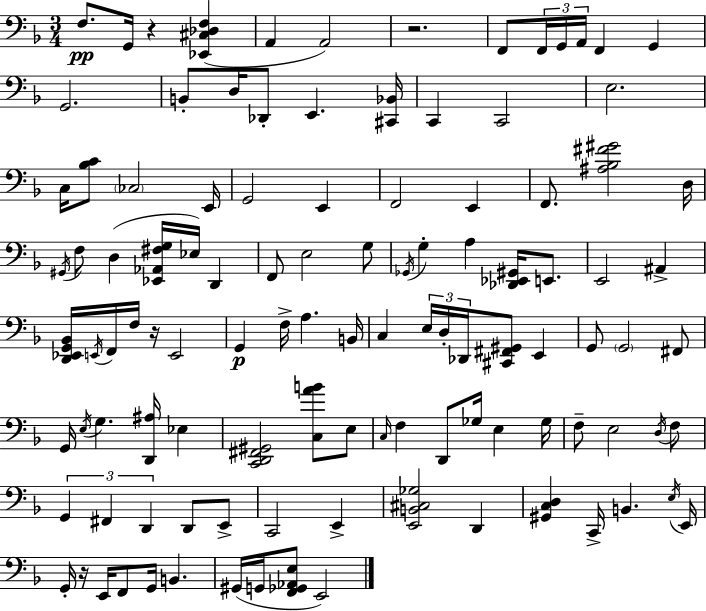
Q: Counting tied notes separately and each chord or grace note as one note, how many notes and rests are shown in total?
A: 110